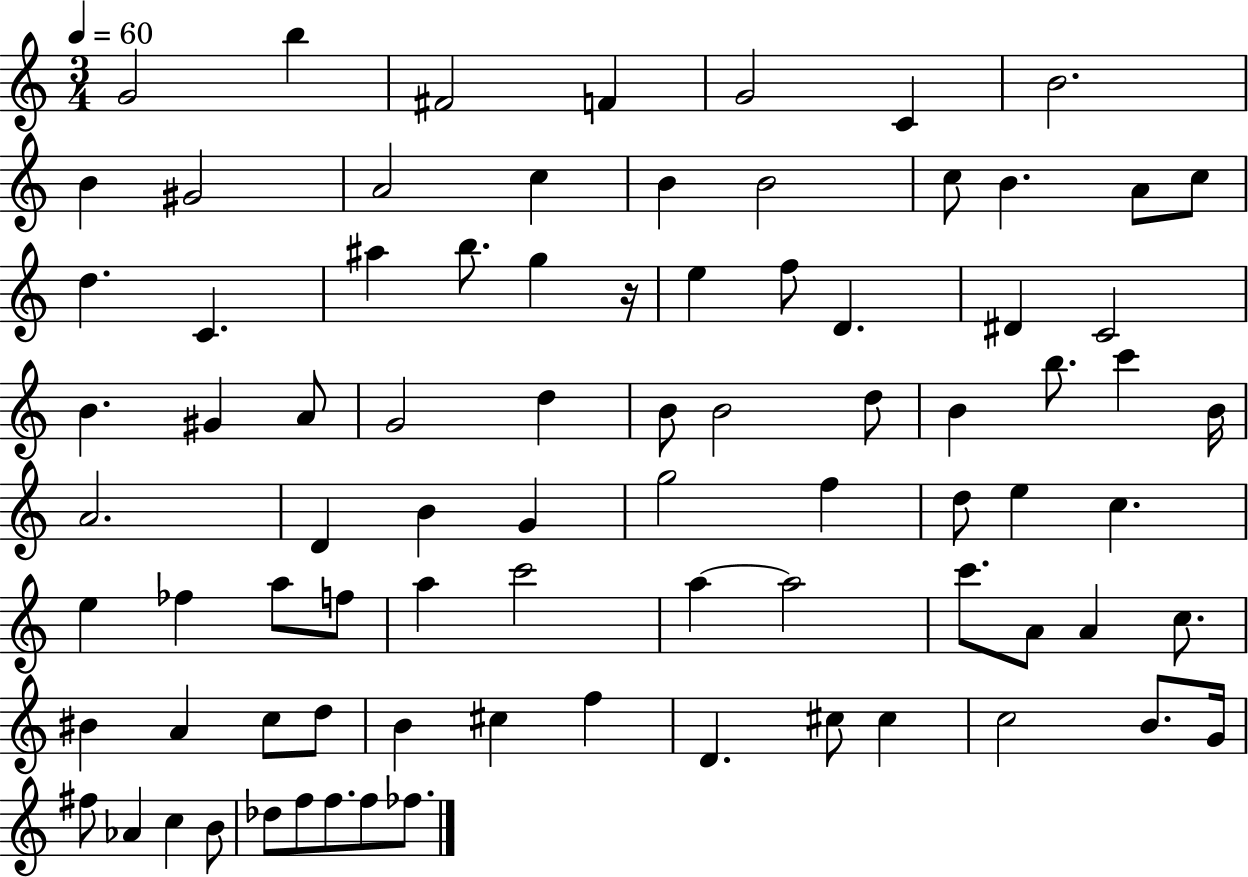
X:1
T:
M:3/4
L:1/8
Q:1/4=60
K:C
G4 b2 | ^F4 =F2 | G4 C2 | B6 |
B2 ^G4 | A4 c2 | B2 B4 | c B3 A c |
d3 C3 | ^a2 b3/2 g2 z/2 | e2 f D3 | ^D2 C4 |
B3 ^G2 A | G4 d2 | B B4 d | B2 b3/2 c'2 B/2 |
A6 | D2 B2 G2 | g4 f2 | d e2 c3 |
e2 _f2 a =f | a2 c'4 | a2- a4 | c'3/2 A A2 c3/2 |
^B2 A2 c d | B2 ^c2 f2 | D3 ^c ^c2 | c4 B3/2 G/2 |
^f _A2 c2 B | _d f f3/2 f _f3/2 |]